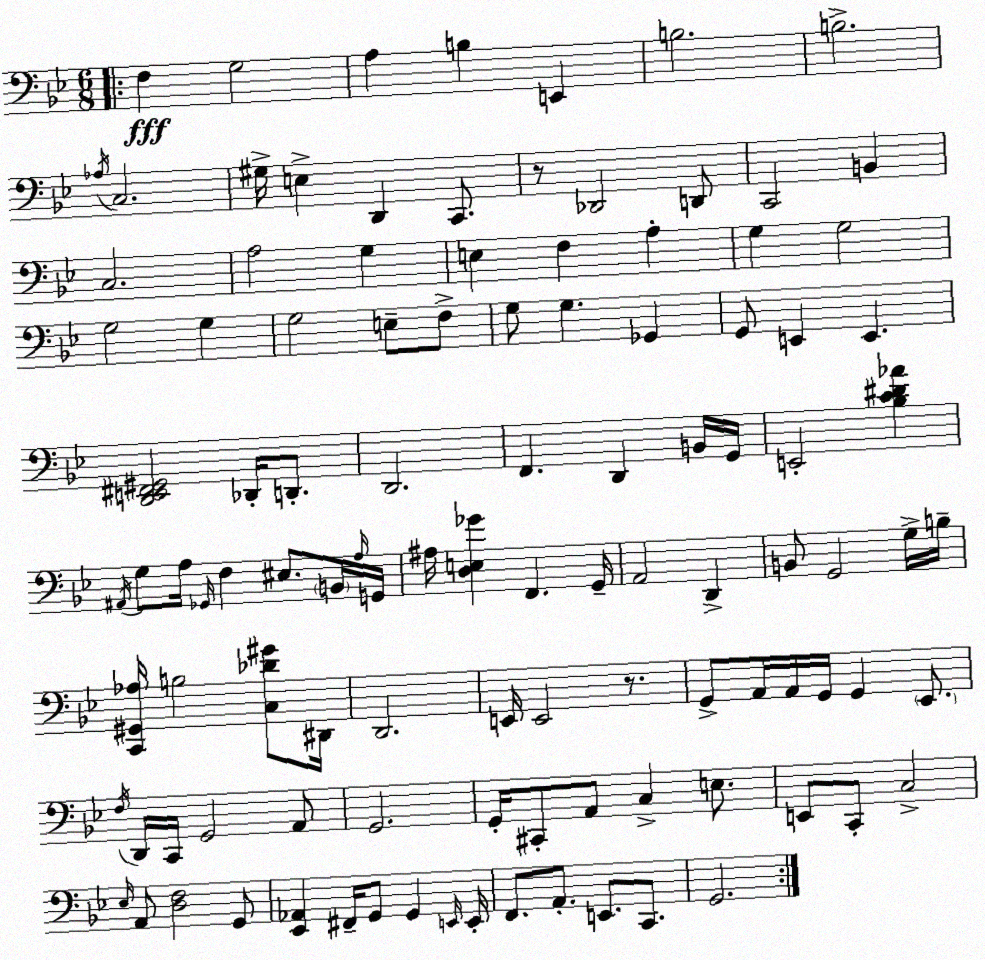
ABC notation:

X:1
T:
M:6/8
L:1/8
K:Bb clef=bass
|: !fff!F,2 G,4 | A,2 =B,2 =E,,2 | =B,6 | !accent!=B,6 |
{/_A,/2} C,6 | !accent!^G,/2 !accent!=E,2 D,,2 C,,3/2 | z _D,,4 =D,, | C,,4 =B,,2 |
C,6 | A,4 G,2 | =E,2 F,2 .A,2 | G,2 G,4 |
G,4 G,2 | G,4 !tenuto!=E, !accent!F, | G, G,3 _G,,2 | G,, =E,,2 =E,,3 |
[D,,=E,,^F,,^G,,]4 ._D,,/2 .=D,,3/2 | D,,6 | F,,3 D,,2 =B,,/2 G,,/2 | .=E,,4 [B,C^D_A]2 |
{/^A,,/2} G, =A,/2 {_G,,/2} F,2 ^E,3/2 =B,,/2 {=A,/2} =G,,/2 | ^A,/2 [D,=E,_G]2 F,,3 !tenuto!=G,,/2 | A,,4 !accent!D,,2 | =B,, G,,4 !accent!G,/2 !tenuto!=B,/2 |
[C,,^G,,_A,]/2 =B,4 [C,_D^G] ^D,,/2 | D,,6 | =E,,/2 =E,,4 z3/2 | !accent!G,, A,,/2 A,,/2 G,,/2 G,,2 E,,3/2 |
{/F,/2} D,,/2 C,,/2 G,,4 A,, | G,,6 | .G,,/2 .^C,, A,, !accent!=C,2 =E,3/2 | =E,, .C,, !accent!C,4 |
{E,/2} A,, [D,F,]4 G,, | [E,,_A,,]2 !tenuto!^F,,/2 G,, G,,2 {=E,,/2} .=E,,/2 | F,,3/2 .A,,3/2 =E,,3/2 C,,3/2 | G,,6 :|